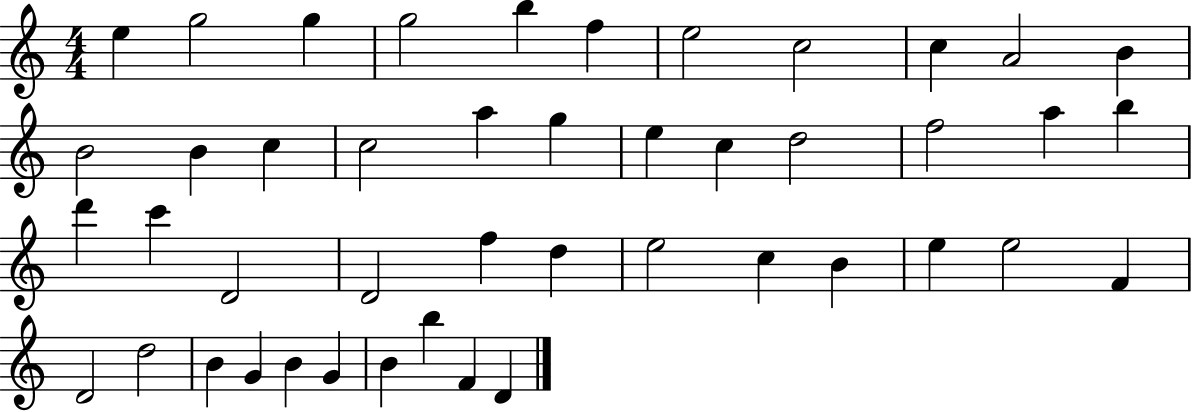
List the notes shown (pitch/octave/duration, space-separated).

E5/q G5/h G5/q G5/h B5/q F5/q E5/h C5/h C5/q A4/h B4/q B4/h B4/q C5/q C5/h A5/q G5/q E5/q C5/q D5/h F5/h A5/q B5/q D6/q C6/q D4/h D4/h F5/q D5/q E5/h C5/q B4/q E5/q E5/h F4/q D4/h D5/h B4/q G4/q B4/q G4/q B4/q B5/q F4/q D4/q